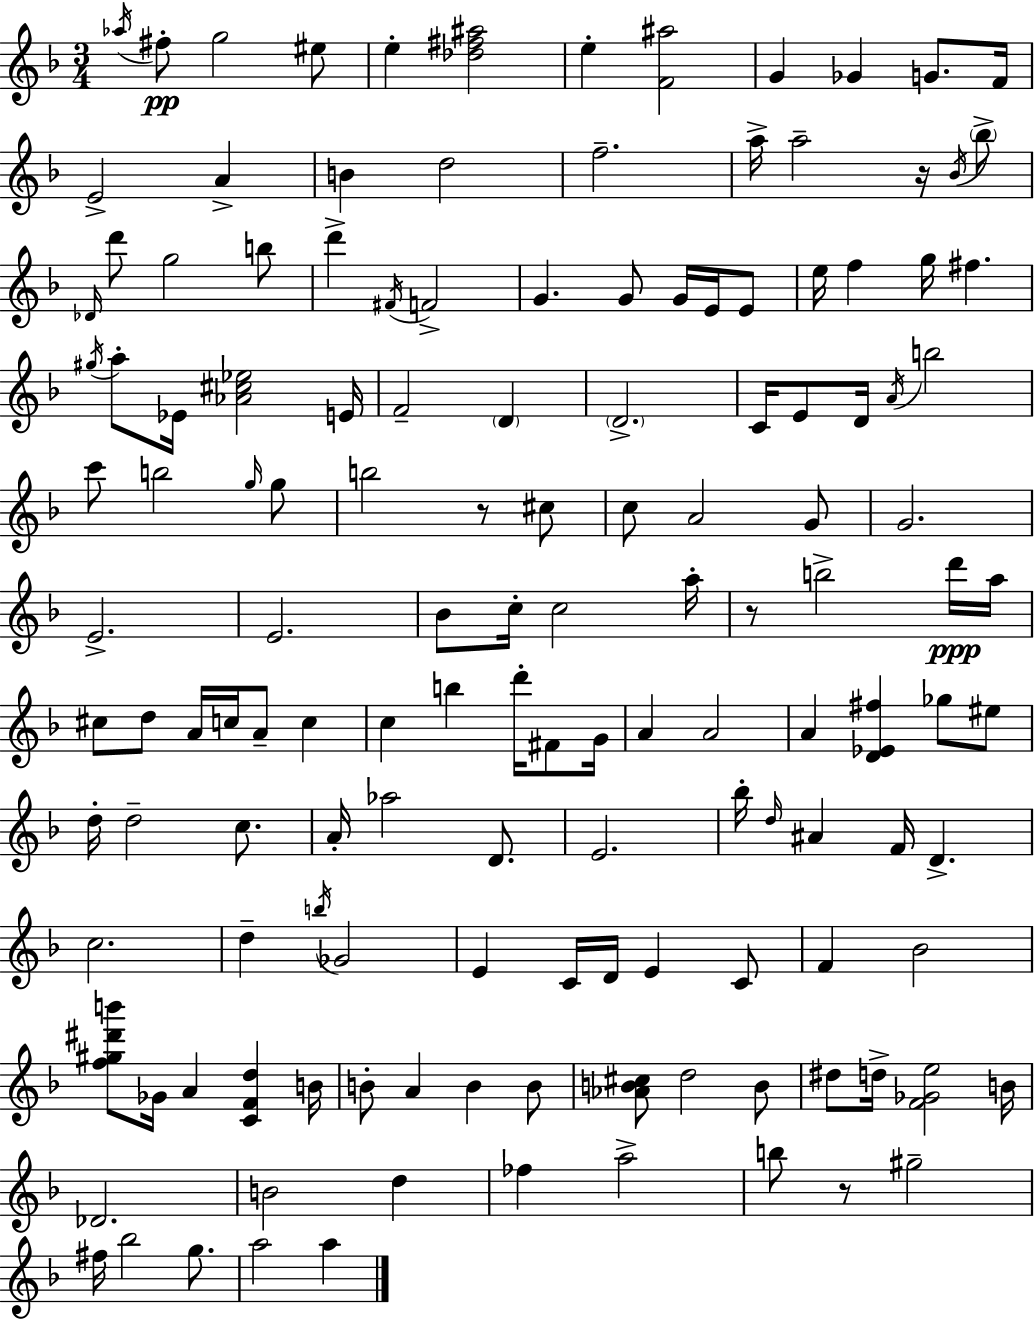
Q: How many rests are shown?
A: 4